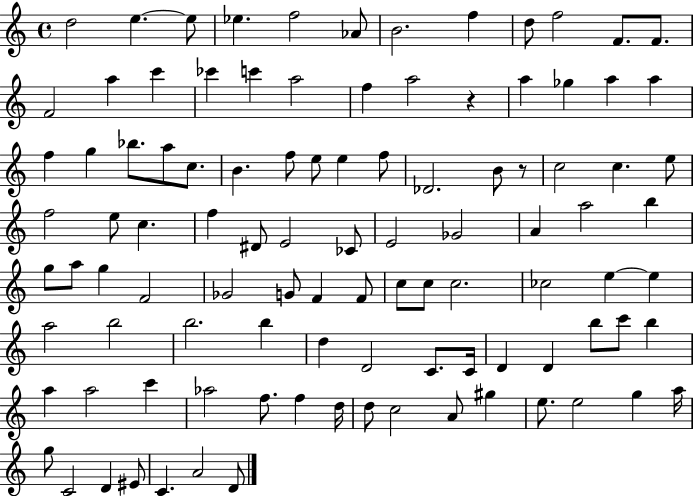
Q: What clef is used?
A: treble